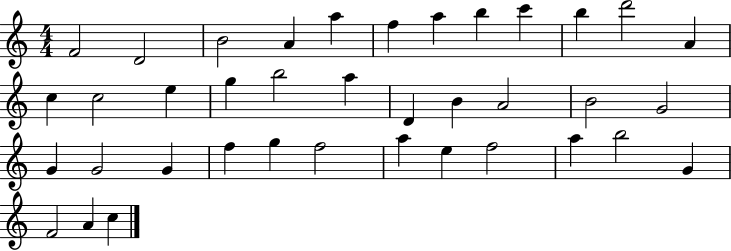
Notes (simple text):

F4/h D4/h B4/h A4/q A5/q F5/q A5/q B5/q C6/q B5/q D6/h A4/q C5/q C5/h E5/q G5/q B5/h A5/q D4/q B4/q A4/h B4/h G4/h G4/q G4/h G4/q F5/q G5/q F5/h A5/q E5/q F5/h A5/q B5/h G4/q F4/h A4/q C5/q